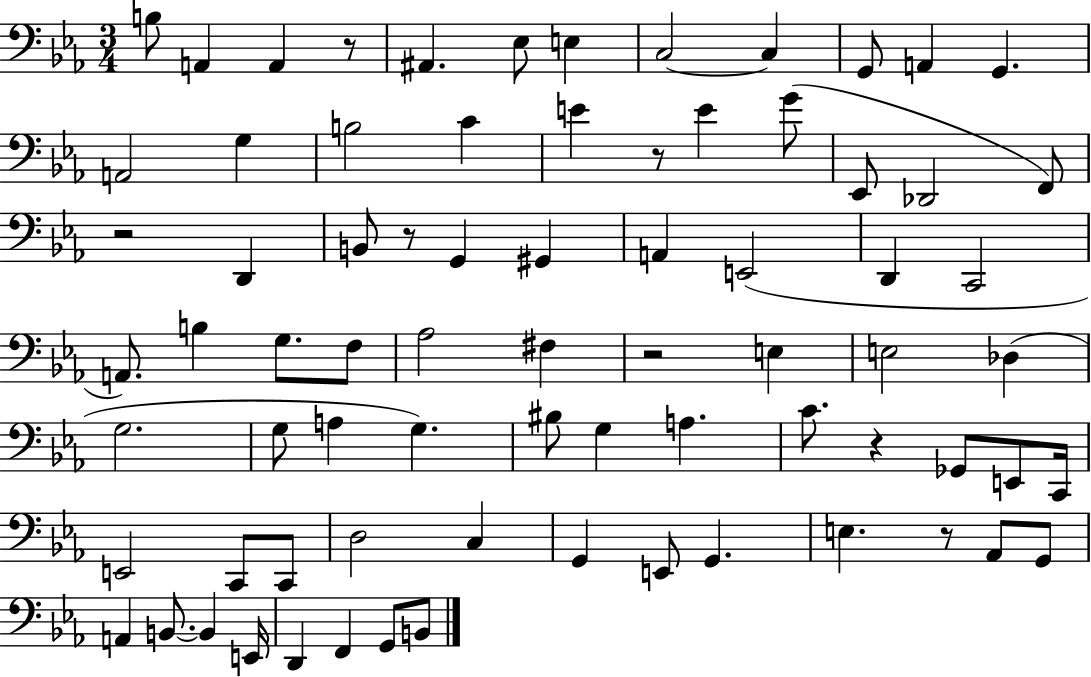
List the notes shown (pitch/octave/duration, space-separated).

B3/e A2/q A2/q R/e A#2/q. Eb3/e E3/q C3/h C3/q G2/e A2/q G2/q. A2/h G3/q B3/h C4/q E4/q R/e E4/q G4/e Eb2/e Db2/h F2/e R/h D2/q B2/e R/e G2/q G#2/q A2/q E2/h D2/q C2/h A2/e. B3/q G3/e. F3/e Ab3/h F#3/q R/h E3/q E3/h Db3/q G3/h. G3/e A3/q G3/q. B#3/e G3/q A3/q. C4/e. R/q Gb2/e E2/e C2/s E2/h C2/e C2/e D3/h C3/q G2/q E2/e G2/q. E3/q. R/e Ab2/e G2/e A2/q B2/e. B2/q E2/s D2/q F2/q G2/e B2/e